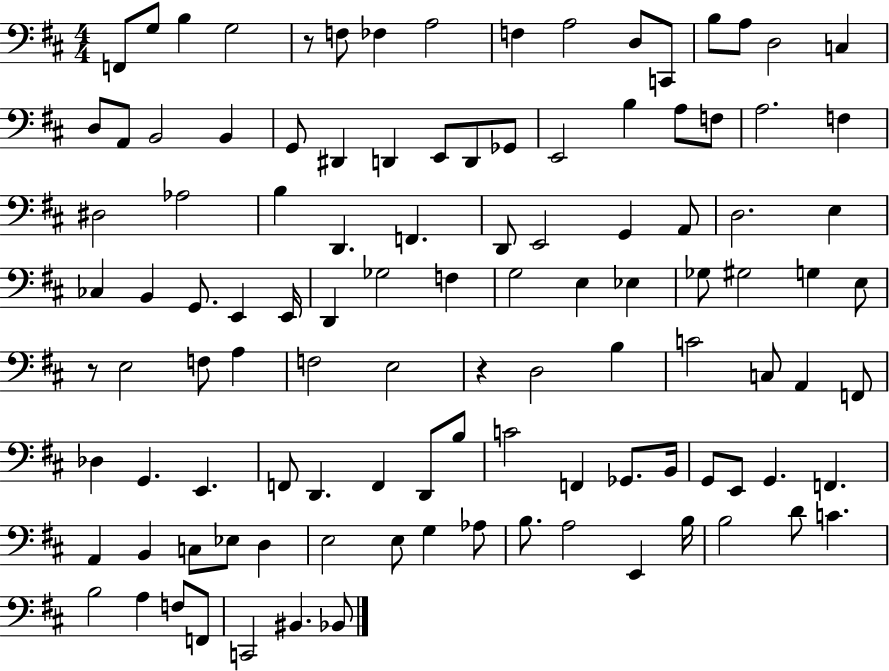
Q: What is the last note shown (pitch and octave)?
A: Bb2